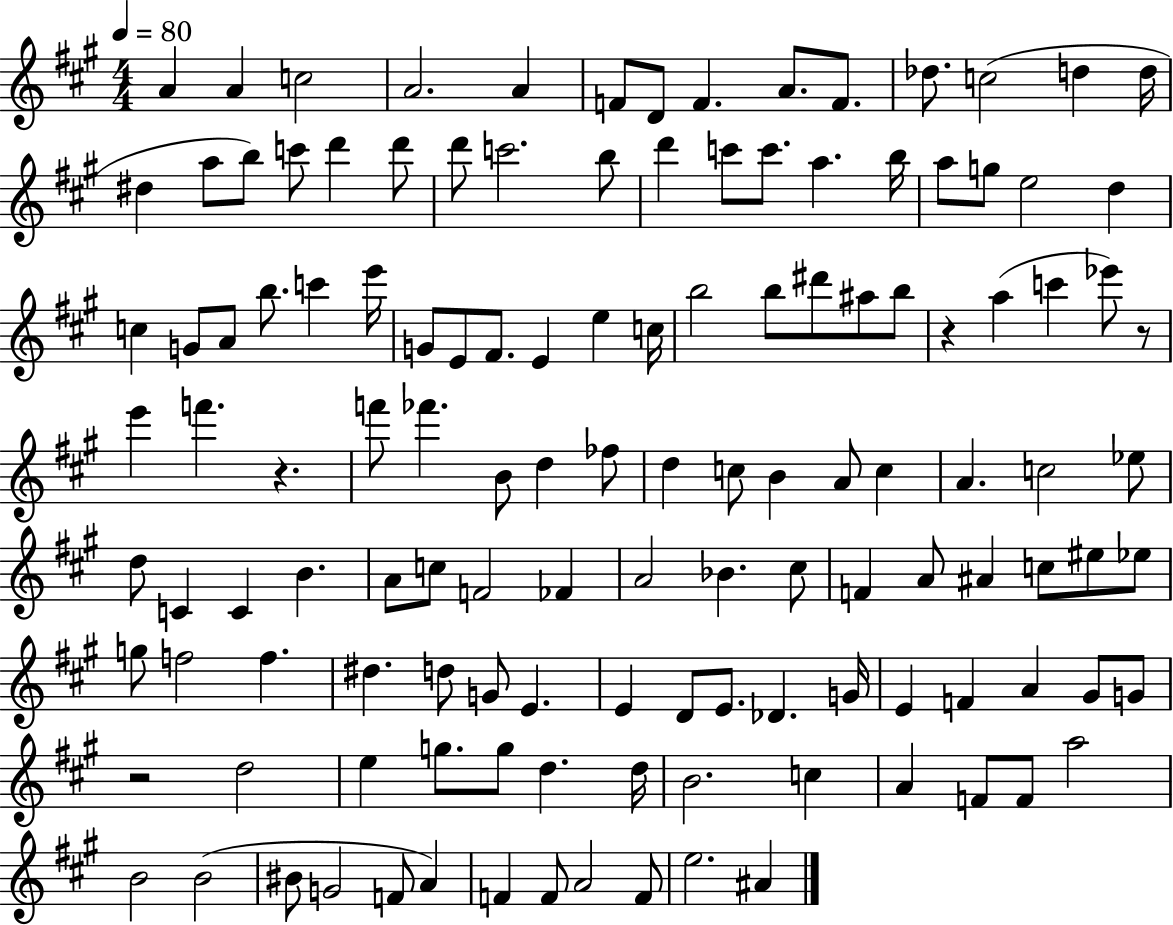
A4/q A4/q C5/h A4/h. A4/q F4/e D4/e F4/q. A4/e. F4/e. Db5/e. C5/h D5/q D5/s D#5/q A5/e B5/e C6/e D6/q D6/e D6/e C6/h. B5/e D6/q C6/e C6/e. A5/q. B5/s A5/e G5/e E5/h D5/q C5/q G4/e A4/e B5/e. C6/q E6/s G4/e E4/e F#4/e. E4/q E5/q C5/s B5/h B5/e D#6/e A#5/e B5/e R/q A5/q C6/q Eb6/e R/e E6/q F6/q. R/q. F6/e Fb6/q. B4/e D5/q Fb5/e D5/q C5/e B4/q A4/e C5/q A4/q. C5/h Eb5/e D5/e C4/q C4/q B4/q. A4/e C5/e F4/h Fb4/q A4/h Bb4/q. C#5/e F4/q A4/e A#4/q C5/e E#5/e Eb5/e G5/e F5/h F5/q. D#5/q. D5/e G4/e E4/q. E4/q D4/e E4/e. Db4/q. G4/s E4/q F4/q A4/q G#4/e G4/e R/h D5/h E5/q G5/e. G5/e D5/q. D5/s B4/h. C5/q A4/q F4/e F4/e A5/h B4/h B4/h B#4/e G4/h F4/e A4/q F4/q F4/e A4/h F4/e E5/h. A#4/q